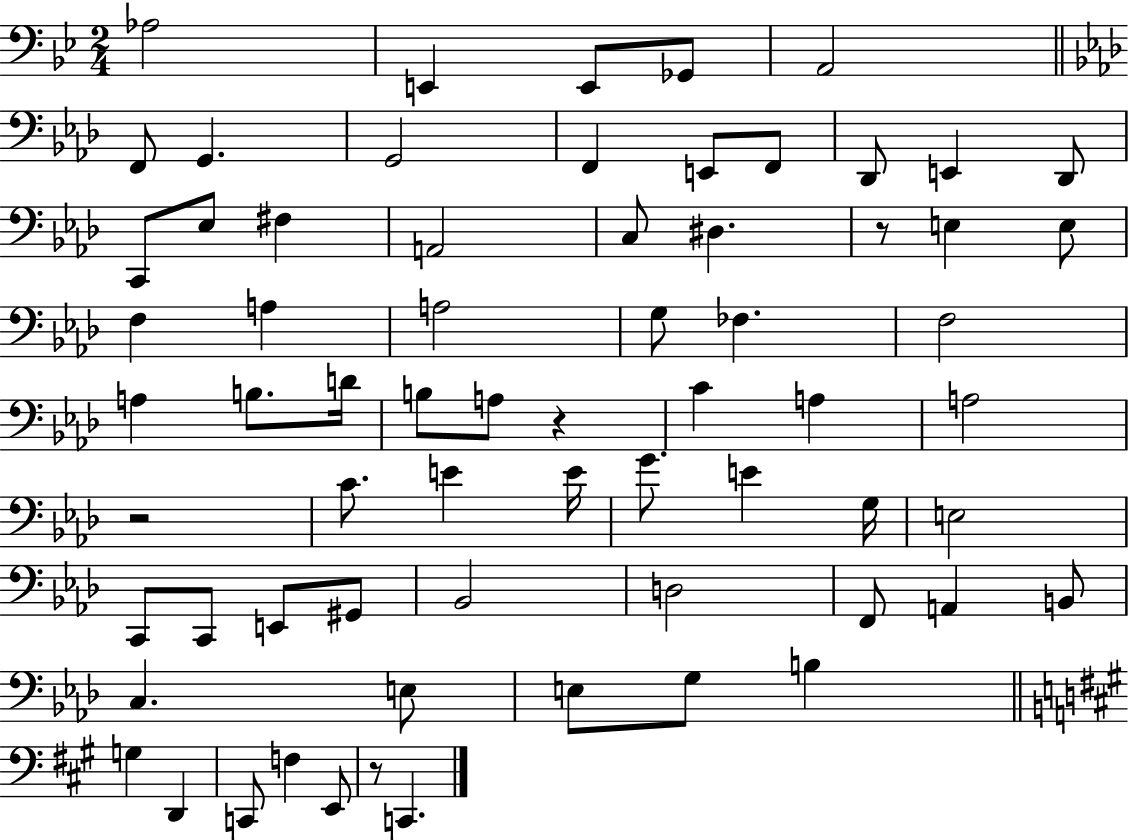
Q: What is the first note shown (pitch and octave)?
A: Ab3